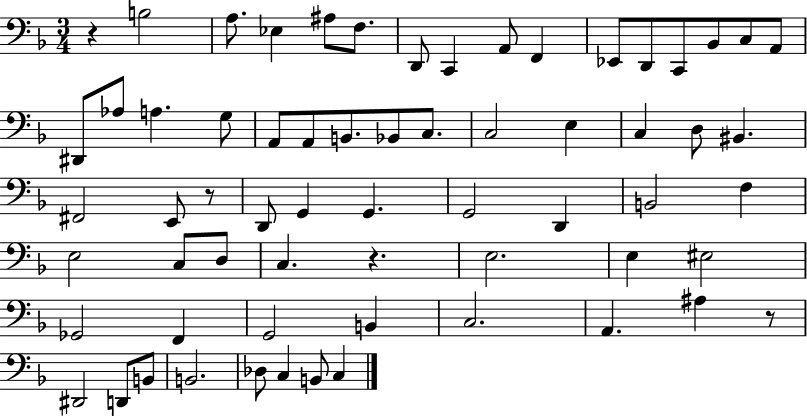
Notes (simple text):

R/q B3/h A3/e. Eb3/q A#3/e F3/e. D2/e C2/q A2/e F2/q Eb2/e D2/e C2/e Bb2/e C3/e A2/e D#2/e Ab3/e A3/q. G3/e A2/e A2/e B2/e. Bb2/e C3/e. C3/h E3/q C3/q D3/e B#2/q. F#2/h E2/e R/e D2/e G2/q G2/q. G2/h D2/q B2/h F3/q E3/h C3/e D3/e C3/q. R/q. E3/h. E3/q E#3/h Gb2/h F2/q G2/h B2/q C3/h. A2/q. A#3/q R/e D#2/h D2/e B2/e B2/h. Db3/e C3/q B2/e C3/q